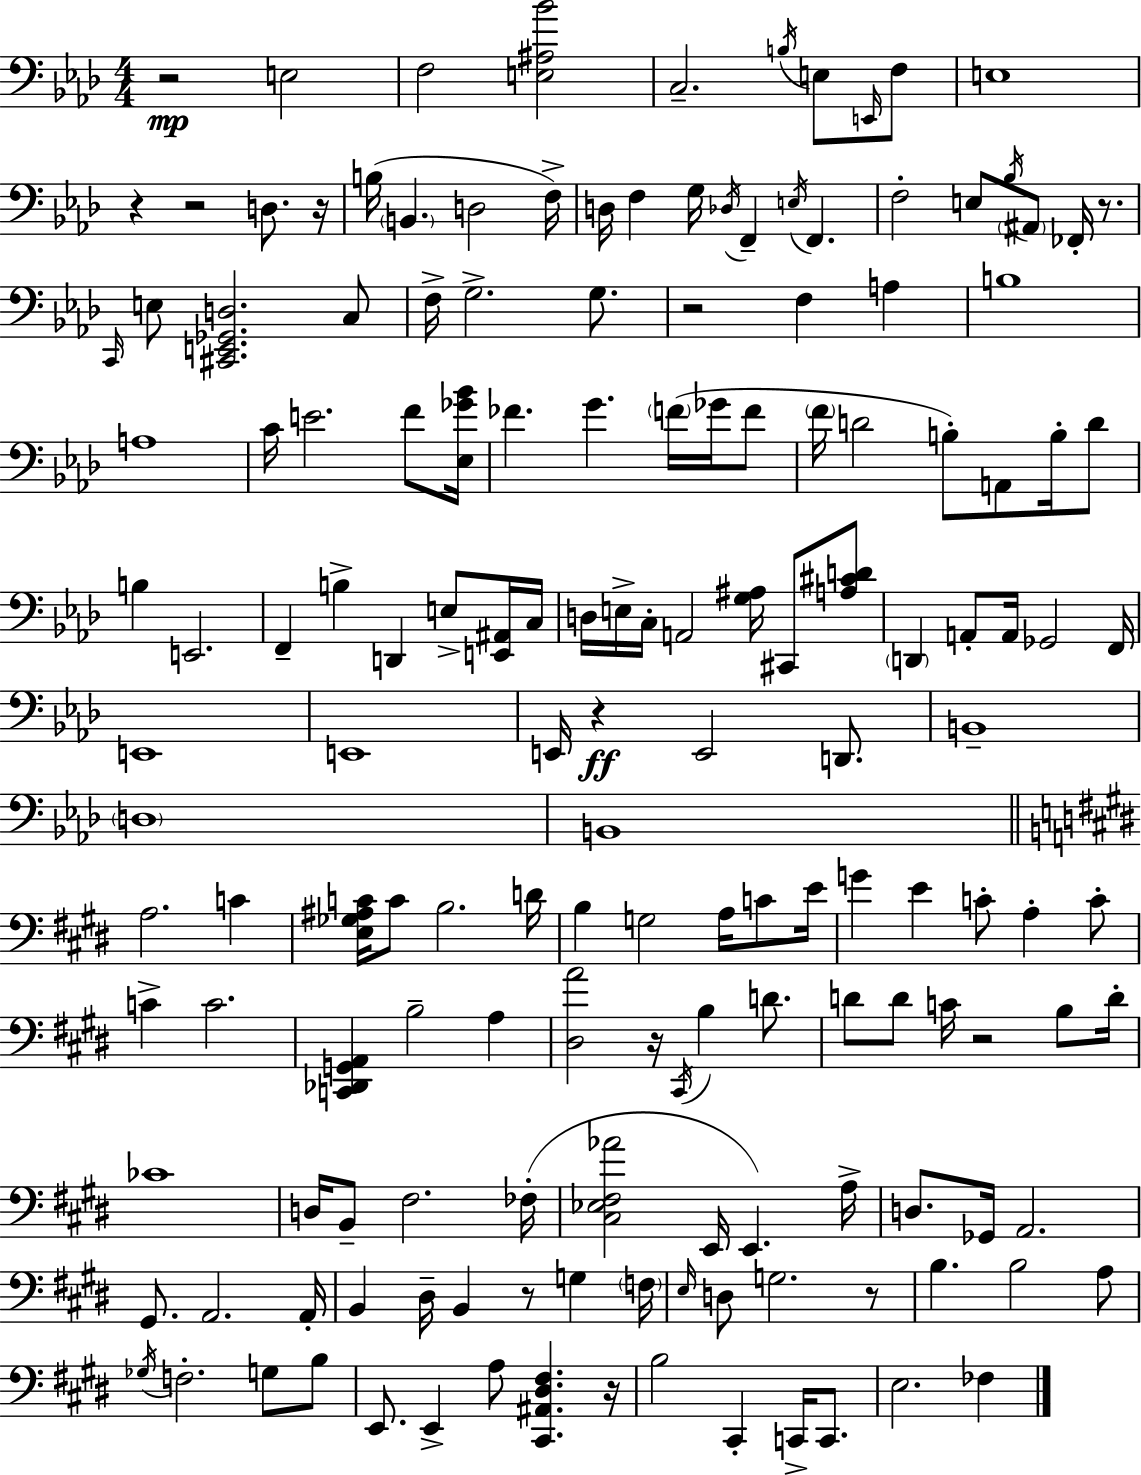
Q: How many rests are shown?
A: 12